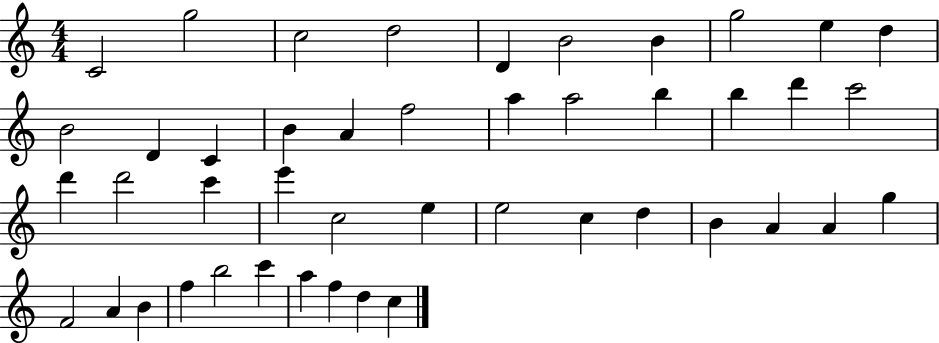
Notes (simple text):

C4/h G5/h C5/h D5/h D4/q B4/h B4/q G5/h E5/q D5/q B4/h D4/q C4/q B4/q A4/q F5/h A5/q A5/h B5/q B5/q D6/q C6/h D6/q D6/h C6/q E6/q C5/h E5/q E5/h C5/q D5/q B4/q A4/q A4/q G5/q F4/h A4/q B4/q F5/q B5/h C6/q A5/q F5/q D5/q C5/q